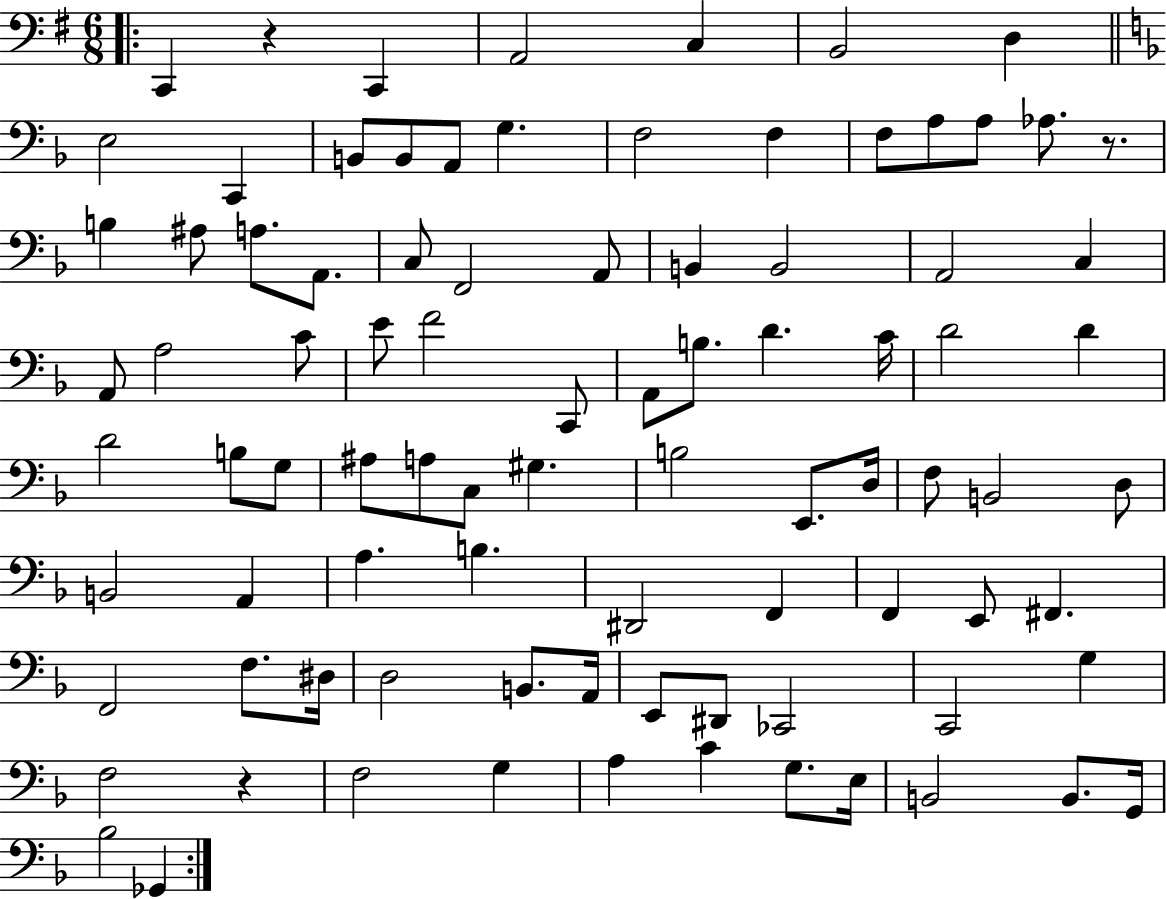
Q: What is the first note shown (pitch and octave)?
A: C2